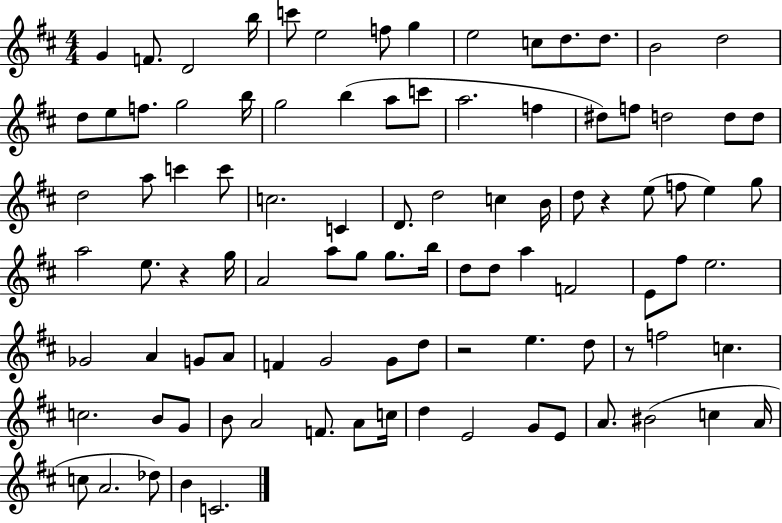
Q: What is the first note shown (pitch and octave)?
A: G4